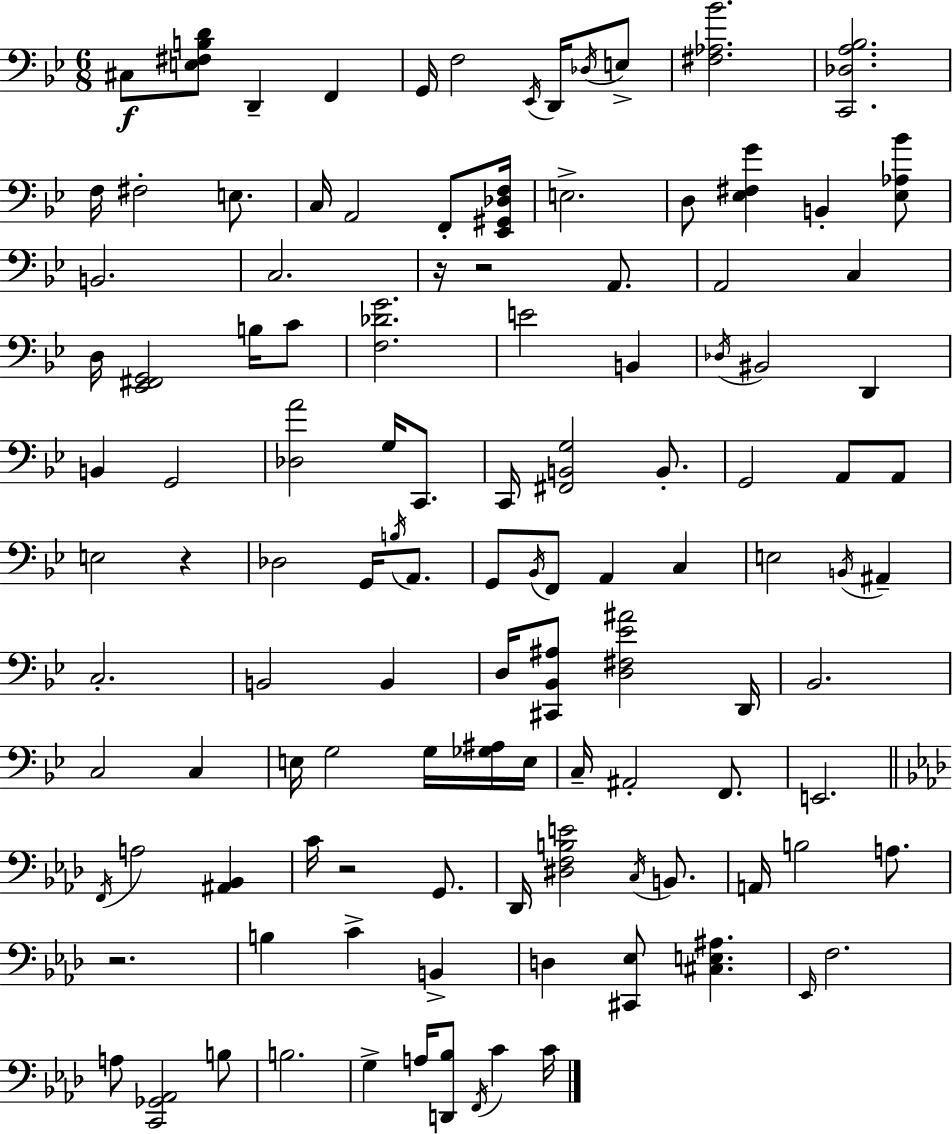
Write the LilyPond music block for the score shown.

{
  \clef bass
  \numericTimeSignature
  \time 6/8
  \key bes \major
  cis8\f <e fis b d'>8 d,4-- f,4 | g,16 f2 \acciaccatura { ees,16 } d,16 \acciaccatura { des16 } e8-> | <fis aes bes'>2. | <c, des a bes>2. | \break f16 fis2-. e8. | c16 a,2 f,8-. <ees, gis, des f>16 | e2.-> | d8 <ees fis g'>4 b,4-. <ees aes bes'>8 | \break b,2. | c2. | r16 r2 a,8. | a,2 c4 | \break d16 <ees, fis, g,>2 b16 c'8 | <f des' g'>2. | e'2 b,4 | \acciaccatura { des16 } bis,2 d,4 | \break b,4 g,2 | <des a'>2 g16 c,8. | c,16 <fis, b, g>2 b,8.-. | g,2 a,8 a,8 | \break e2 r4 | des2 g,16 \acciaccatura { b16 } a,8. | g,8 \acciaccatura { bes,16 } f,8 a,4 c4 | e2 \acciaccatura { b,16 } ais,4-- | \break c2.-. | b,2 b,4 | d16 <cis, bes, ais>8 <d fis ees' ais'>2 d,16 | bes,2. | \break c2 c4 | e16 g2 g16 <ges ais>16 e16 | c16-- ais,2-. f,8. | e,2. | \break \bar "||" \break \key aes \major \acciaccatura { f,16 } a2 <ais, bes,>4 | c'16 r2 g,8. | des,16 <dis f b e'>2 \acciaccatura { c16 } b,8. | a,16 b2 a8. | \break r2. | b4 c'4-> b,4-> | d4 <cis, ees>8 <cis e ais>4. | \grace { ees,16 } f2. | \break a8 <c, ges, aes,>2 b8 | b2. | g4-> a16 <d, bes>8 \acciaccatura { f,16 } c'4 c'16 | \bar "|."
}